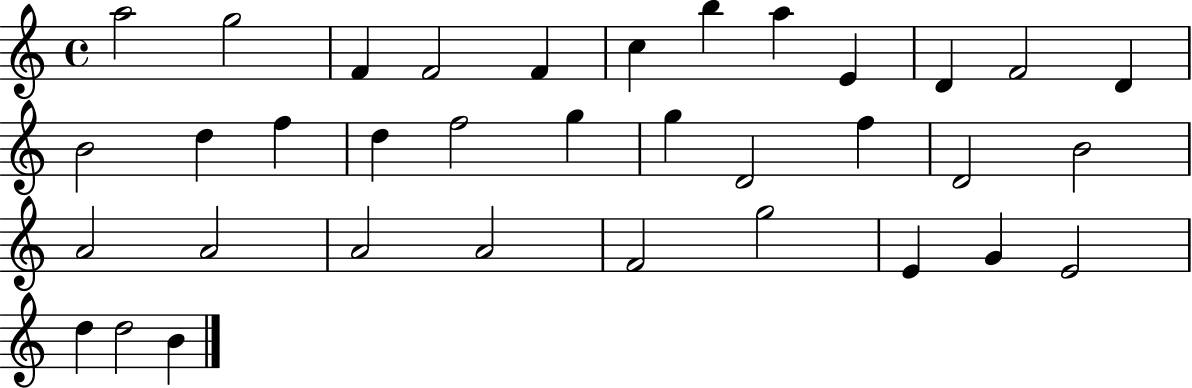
{
  \clef treble
  \time 4/4
  \defaultTimeSignature
  \key c \major
  a''2 g''2 | f'4 f'2 f'4 | c''4 b''4 a''4 e'4 | d'4 f'2 d'4 | \break b'2 d''4 f''4 | d''4 f''2 g''4 | g''4 d'2 f''4 | d'2 b'2 | \break a'2 a'2 | a'2 a'2 | f'2 g''2 | e'4 g'4 e'2 | \break d''4 d''2 b'4 | \bar "|."
}